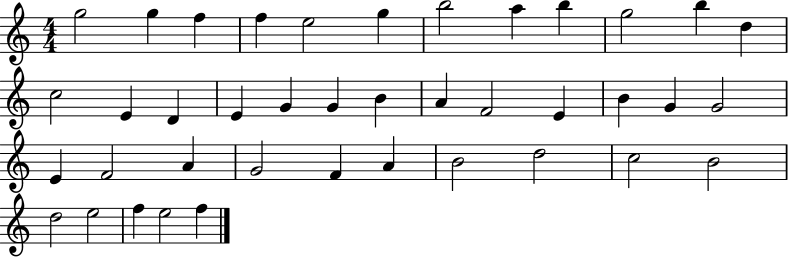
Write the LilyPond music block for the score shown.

{
  \clef treble
  \numericTimeSignature
  \time 4/4
  \key c \major
  g''2 g''4 f''4 | f''4 e''2 g''4 | b''2 a''4 b''4 | g''2 b''4 d''4 | \break c''2 e'4 d'4 | e'4 g'4 g'4 b'4 | a'4 f'2 e'4 | b'4 g'4 g'2 | \break e'4 f'2 a'4 | g'2 f'4 a'4 | b'2 d''2 | c''2 b'2 | \break d''2 e''2 | f''4 e''2 f''4 | \bar "|."
}